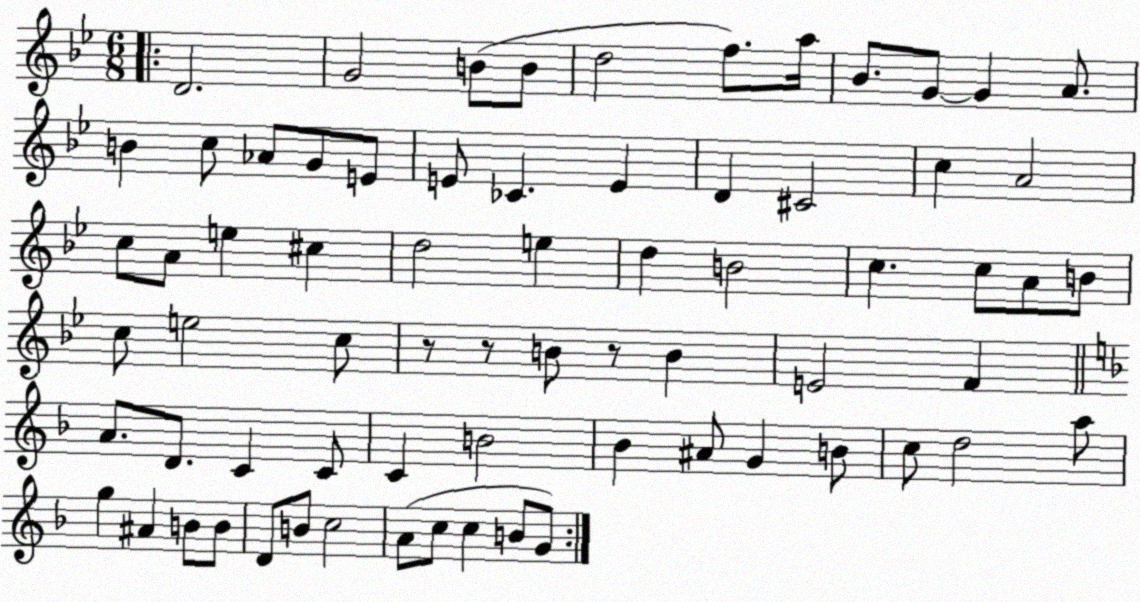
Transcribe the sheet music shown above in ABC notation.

X:1
T:
M:6/8
L:1/8
K:Bb
|: D6 | G4 (=B =B | d4 f3/2) a/2 | B3/2 G- G2 A3/2 |
=B2 c _A G =E | =E _C3 =E2 | D2 ^C4 | c2 A4 |
c A =e2 ^c2 | d4 =e2 | d2 =B4 | c3 c A =B |
c =e4 c | z z =B z =B2 | =E4 F2 ||
K:F
A3/2 D3/2 C2 C | C2 =B4 | B2 ^A G2 =B | c d4 a |
g2 ^A2 =B =B | D =B c4 | (A c c2 =B G) :|